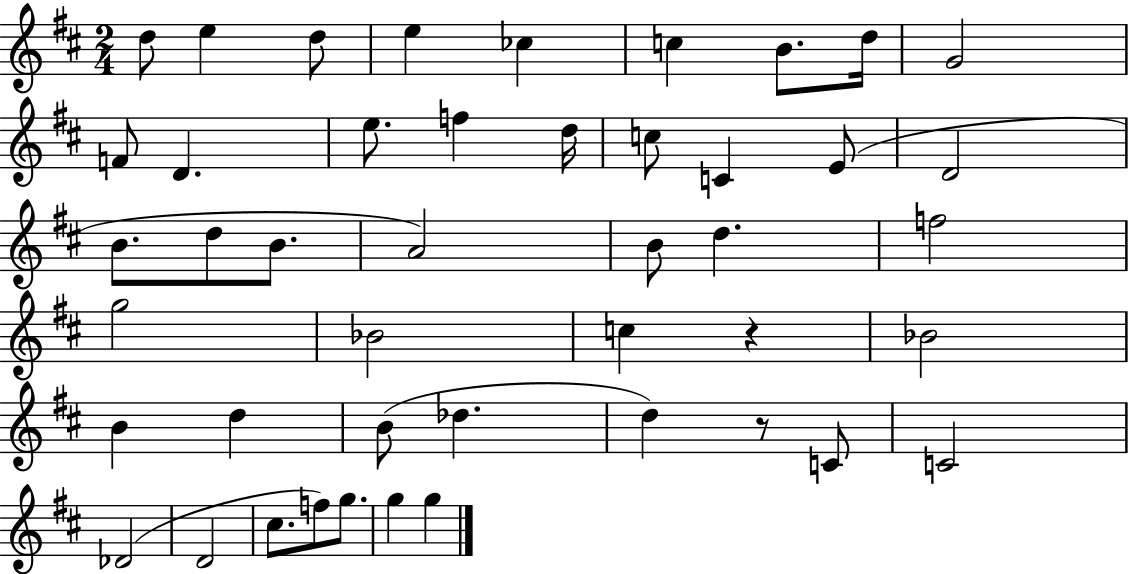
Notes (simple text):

D5/e E5/q D5/e E5/q Cb5/q C5/q B4/e. D5/s G4/h F4/e D4/q. E5/e. F5/q D5/s C5/e C4/q E4/e D4/h B4/e. D5/e B4/e. A4/h B4/e D5/q. F5/h G5/h Bb4/h C5/q R/q Bb4/h B4/q D5/q B4/e Db5/q. D5/q R/e C4/e C4/h Db4/h D4/h C#5/e. F5/e G5/e. G5/q G5/q